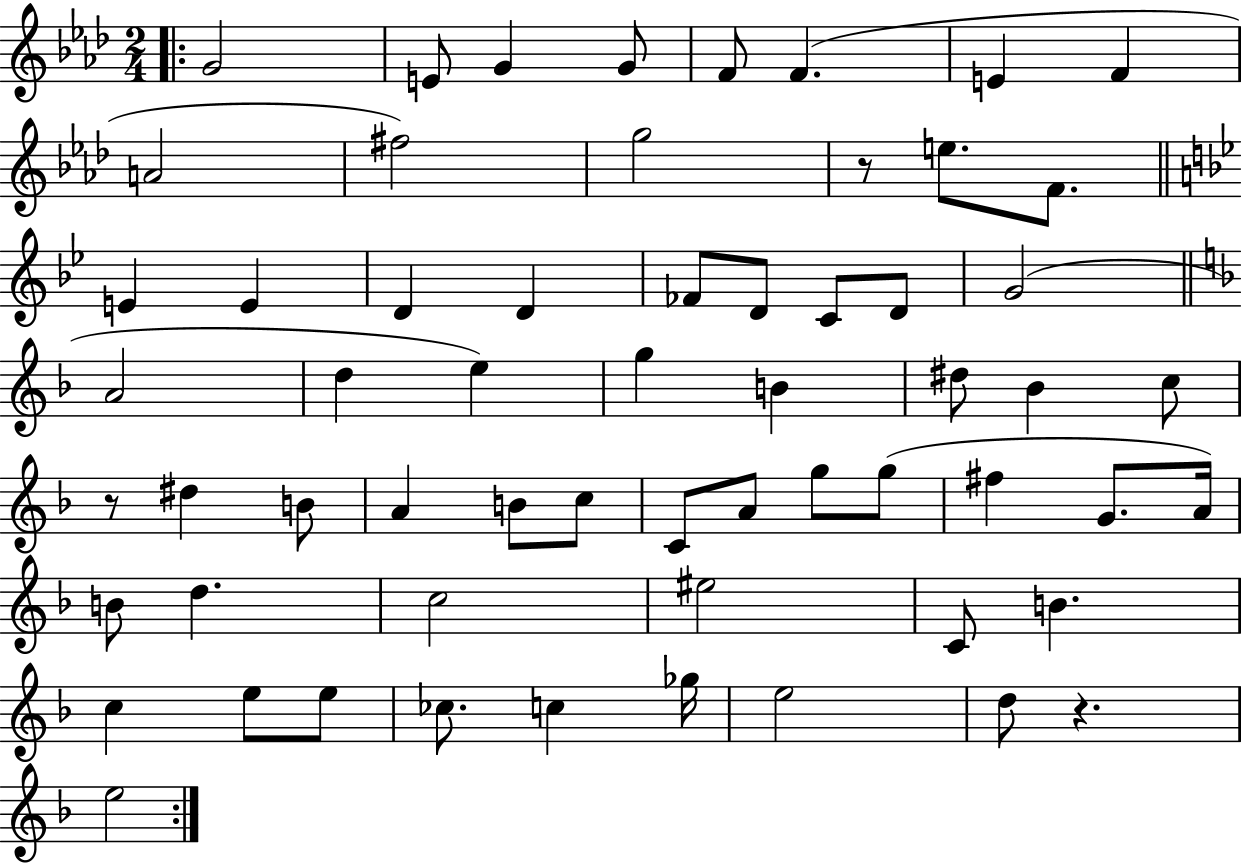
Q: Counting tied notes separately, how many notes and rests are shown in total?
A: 60